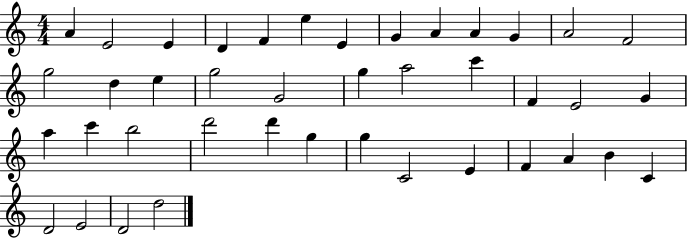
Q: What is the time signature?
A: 4/4